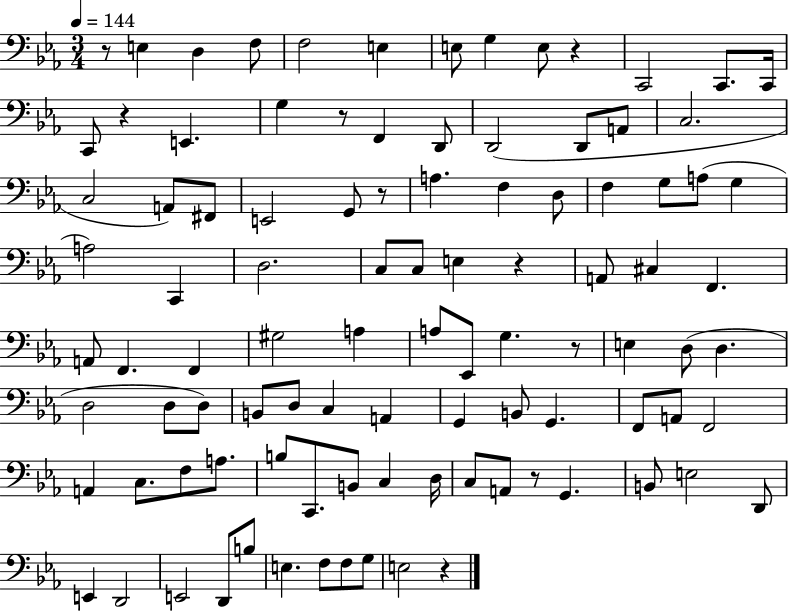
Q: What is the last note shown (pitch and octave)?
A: E3